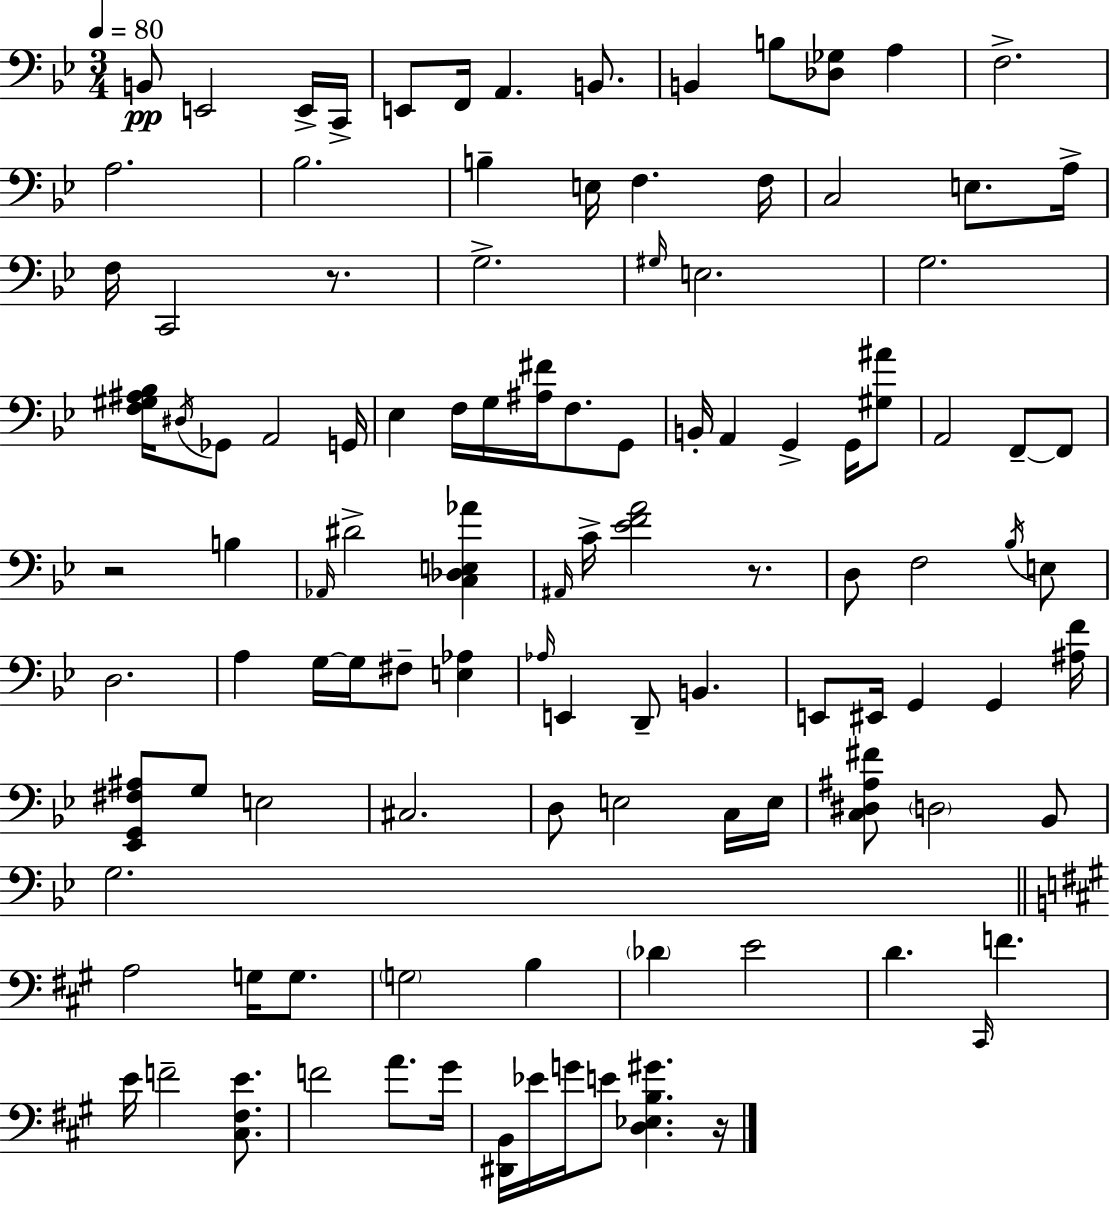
{
  \clef bass
  \numericTimeSignature
  \time 3/4
  \key g \minor
  \tempo 4 = 80
  b,8\pp e,2 e,16-> c,16-> | e,8 f,16 a,4. b,8. | b,4 b8 <des ges>8 a4 | f2.-> | \break a2. | bes2. | b4-- e16 f4. f16 | c2 e8. a16-> | \break f16 c,2 r8. | g2.-> | \grace { gis16 } e2. | g2. | \break <f gis ais bes>16 \acciaccatura { dis16 } ges,8 a,2 g,16 | ees4 f16 g16 <ais fis'>16 f8. g,8 | b,16-. a,4 g,4-> g,16 <gis ais'>8 | a,2 f,8--~ f,8 | \break r2 b4 | \grace { aes,16 } dis'2-> <c des e aes'>4 | \grace { ais,16 } c'16-> <ees' f' a'>2 r8. | d8 f2 \acciaccatura { bes16 } e8 | \break d2. | a4 g16~ g16 fis8-- <e aes>4 | \grace { aes16 } e,4 d,8-- b,4. | e,8 eis,16 g,4 g,4 <ais f'>16 | \break <ees, g, fis ais>8 g8 e2 | cis2. | d8 e2 c16 e16 | <c dis ais fis'>8 \parenthesize d2 bes,8 | \break g2. | \bar "||" \break \key a \major a2 g16 g8. | \parenthesize g2 b4 | \parenthesize des'4 e'2 | d'4. \grace { cis,16 } f'4. | \break e'16 f'2-- <cis fis e'>8. | f'2 a'8. gis'16 | <dis, b,>16 ees'16 g'16 e'8 <d ees b gis'>4. r16 | \bar "|."
}